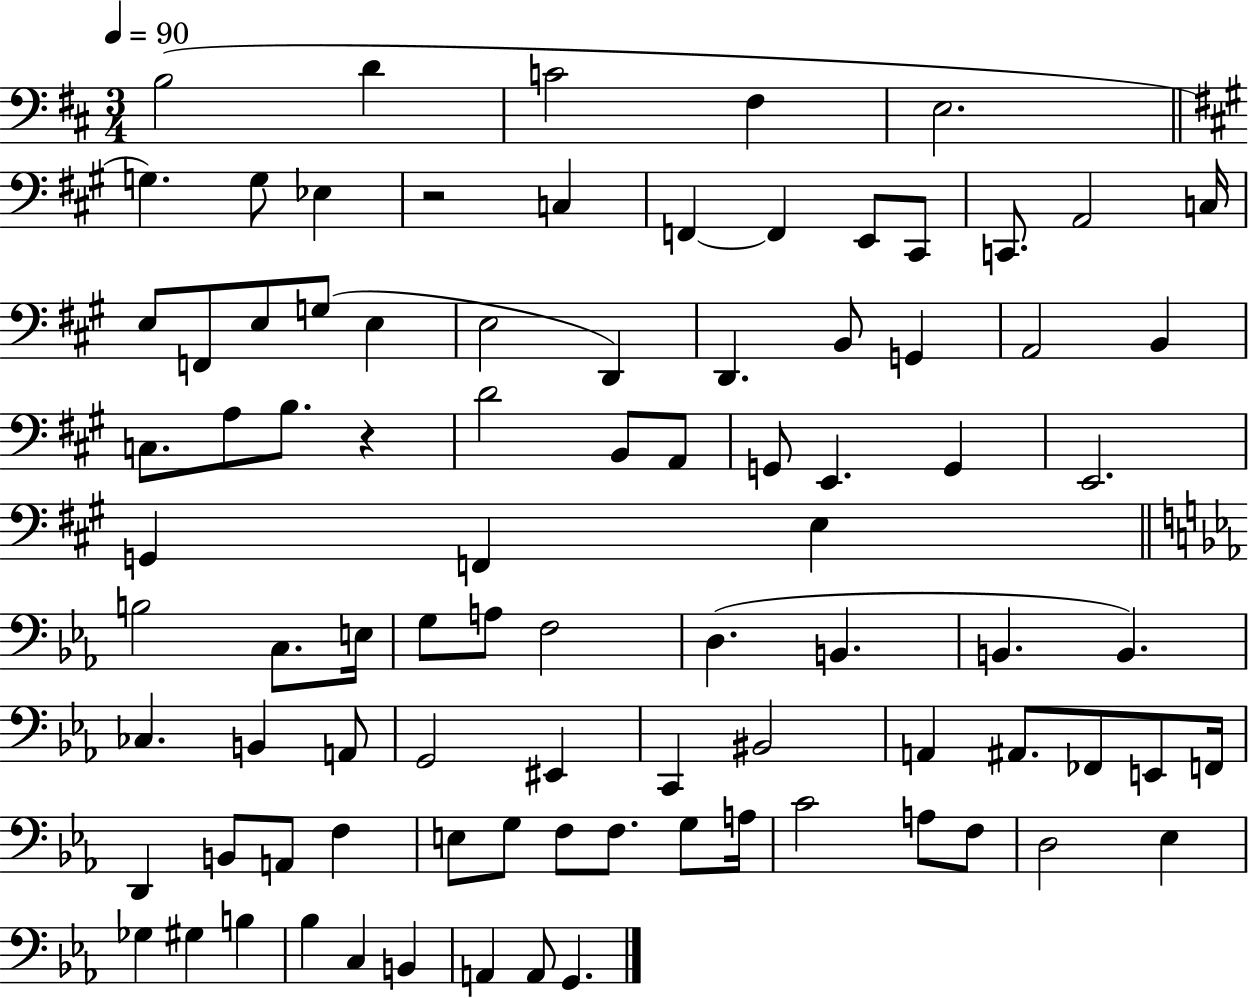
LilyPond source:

{
  \clef bass
  \numericTimeSignature
  \time 3/4
  \key d \major
  \tempo 4 = 90
  b2( d'4 | c'2 fis4 | e2. | \bar "||" \break \key a \major g4.) g8 ees4 | r2 c4 | f,4~ f,4 e,8 cis,8 | c,8. a,2 c16 | \break e8 f,8 e8 g8( e4 | e2 d,4) | d,4. b,8 g,4 | a,2 b,4 | \break c8. a8 b8. r4 | d'2 b,8 a,8 | g,8 e,4. g,4 | e,2. | \break g,4 f,4 e4 | \bar "||" \break \key ees \major b2 c8. e16 | g8 a8 f2 | d4.( b,4. | b,4. b,4.) | \break ces4. b,4 a,8 | g,2 eis,4 | c,4 bis,2 | a,4 ais,8. fes,8 e,8 f,16 | \break d,4 b,8 a,8 f4 | e8 g8 f8 f8. g8 a16 | c'2 a8 f8 | d2 ees4 | \break ges4 gis4 b4 | bes4 c4 b,4 | a,4 a,8 g,4. | \bar "|."
}